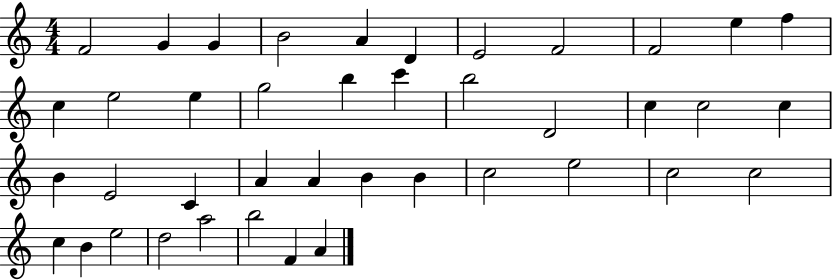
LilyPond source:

{
  \clef treble
  \numericTimeSignature
  \time 4/4
  \key c \major
  f'2 g'4 g'4 | b'2 a'4 d'4 | e'2 f'2 | f'2 e''4 f''4 | \break c''4 e''2 e''4 | g''2 b''4 c'''4 | b''2 d'2 | c''4 c''2 c''4 | \break b'4 e'2 c'4 | a'4 a'4 b'4 b'4 | c''2 e''2 | c''2 c''2 | \break c''4 b'4 e''2 | d''2 a''2 | b''2 f'4 a'4 | \bar "|."
}